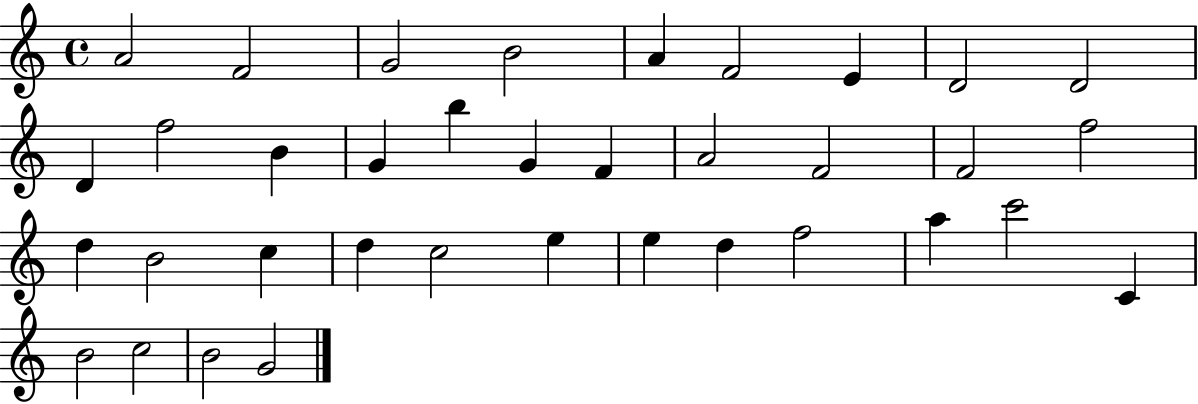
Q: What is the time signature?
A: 4/4